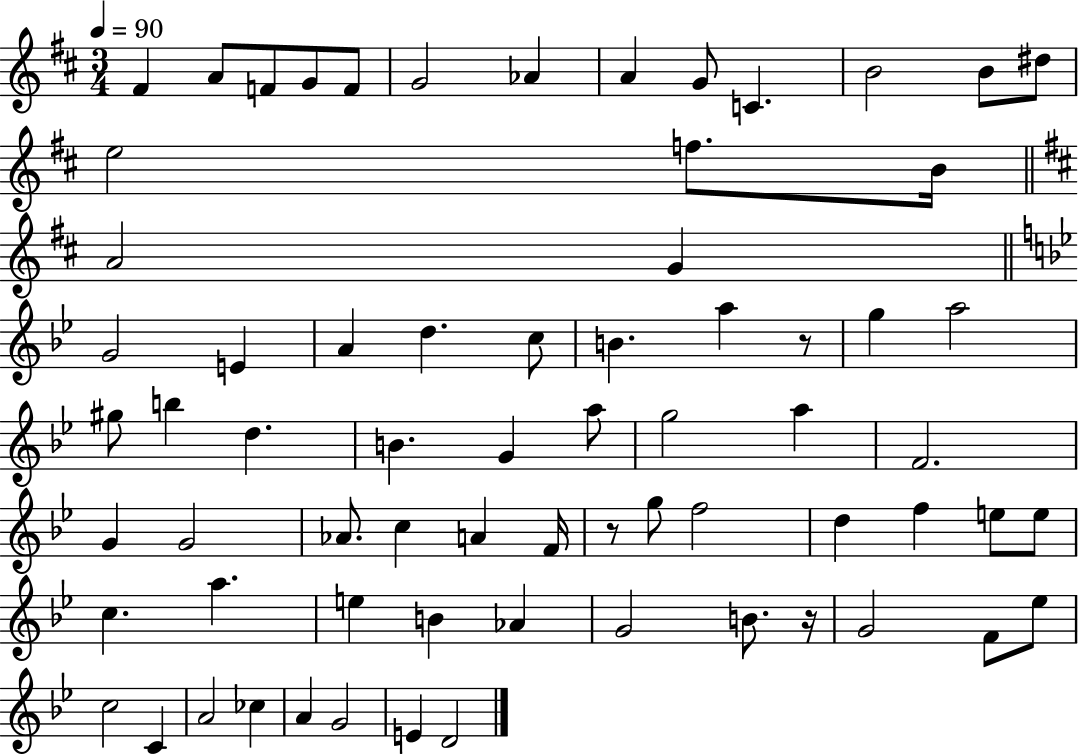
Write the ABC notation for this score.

X:1
T:
M:3/4
L:1/8
Q:1/4=90
K:D
F2 A =F G =F | G4 _A2 | A2 G =C3 | B4 B ^d |
e4 =f3/2 B/2 ||
K:D
A4 G2 ||
K:Gm
G4 =E2 | A2 d3 c | =B3 a2 z | g2 a4 |
^g =b2 d3 | =B3 G2 a | g4 a2 | F6 |
G2 G4 | _A3/2 c2 =A2 F/2 | z g f4 | d2 f2 =e =e |
c3 a3 | =e2 =B2 _A2 | G4 =B3/2 z/2 | G4 F e |
c4 C2 | A4 _c2 | A2 G4 | =E2 D4 |]